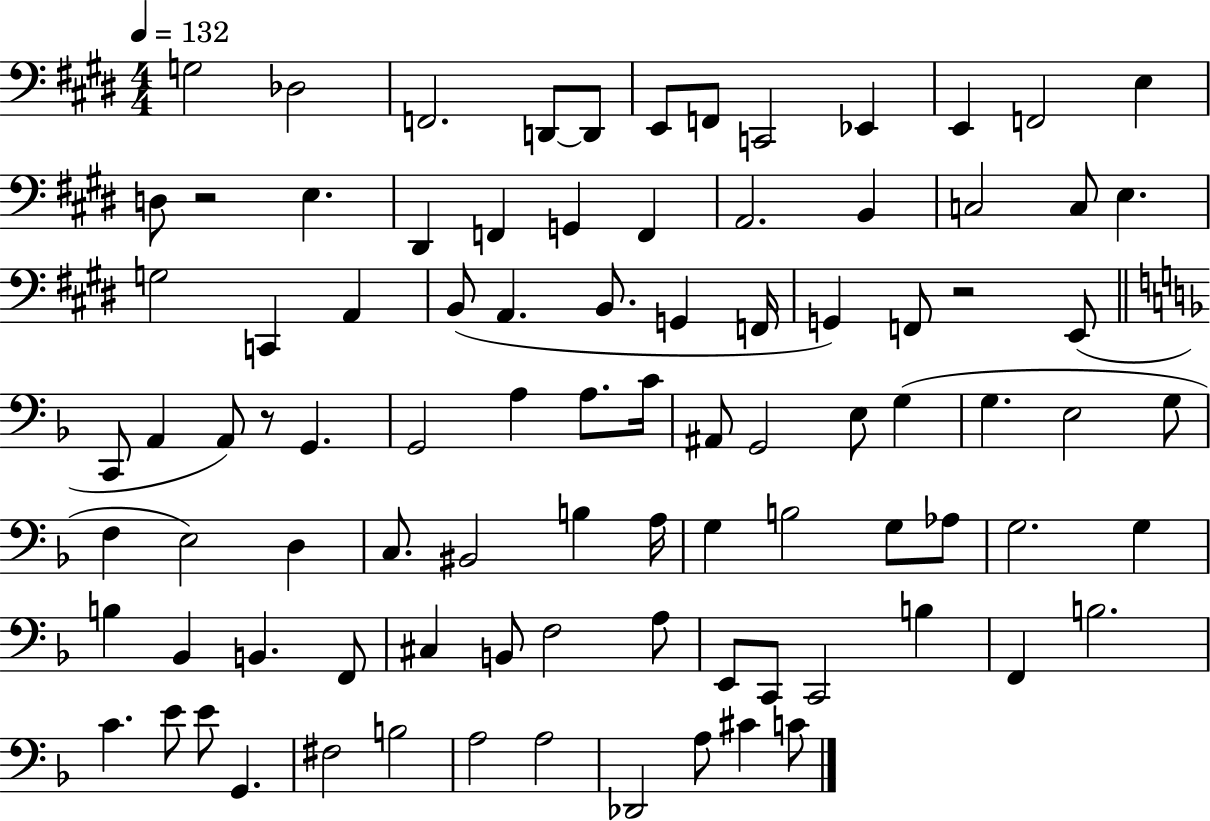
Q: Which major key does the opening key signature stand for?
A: E major